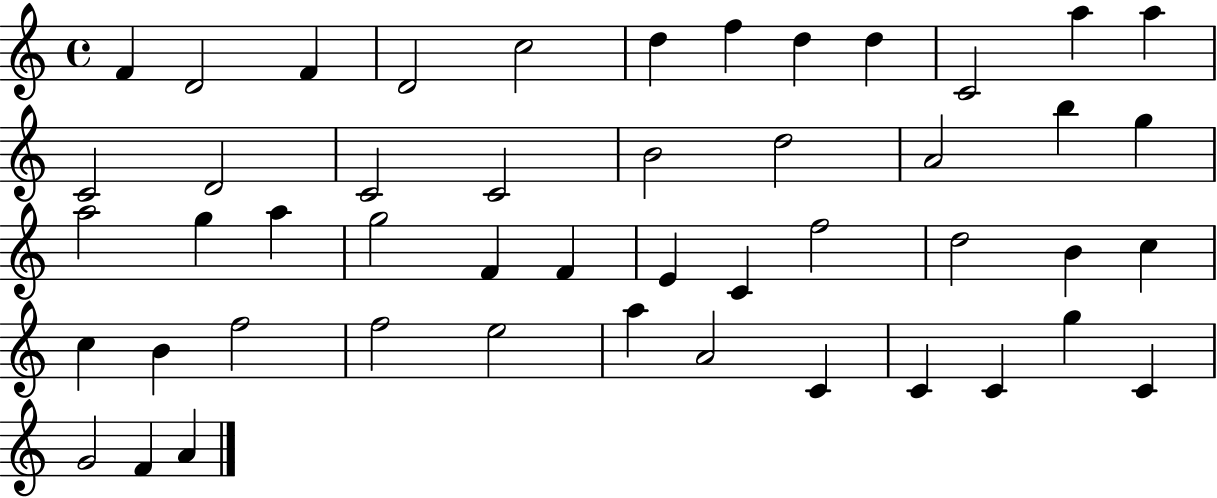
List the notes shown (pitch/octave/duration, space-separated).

F4/q D4/h F4/q D4/h C5/h D5/q F5/q D5/q D5/q C4/h A5/q A5/q C4/h D4/h C4/h C4/h B4/h D5/h A4/h B5/q G5/q A5/h G5/q A5/q G5/h F4/q F4/q E4/q C4/q F5/h D5/h B4/q C5/q C5/q B4/q F5/h F5/h E5/h A5/q A4/h C4/q C4/q C4/q G5/q C4/q G4/h F4/q A4/q